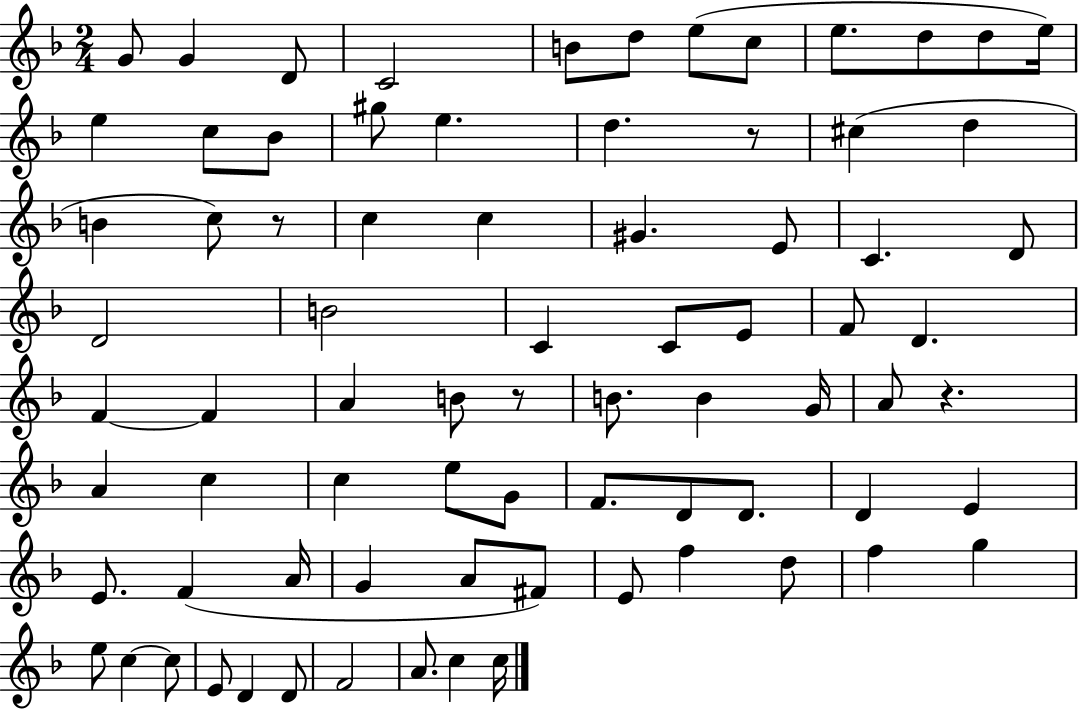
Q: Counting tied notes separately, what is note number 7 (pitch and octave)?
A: E5